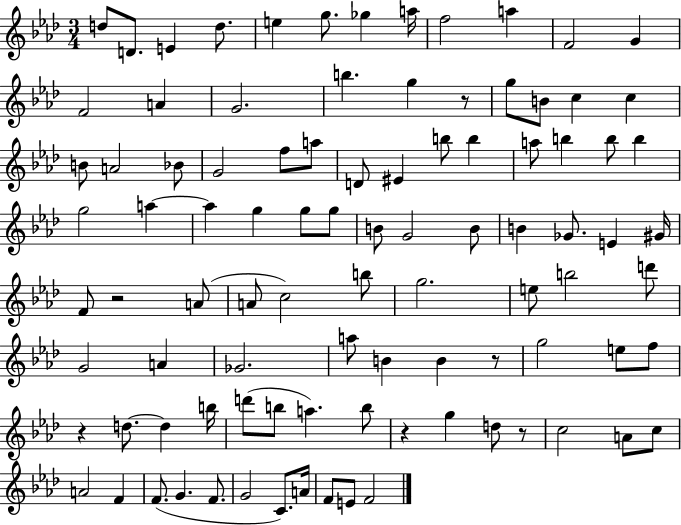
{
  \clef treble
  \numericTimeSignature
  \time 3/4
  \key aes \major
  d''8 d'8. e'4 d''8. | e''4 g''8. ges''4 a''16 | f''2 a''4 | f'2 g'4 | \break f'2 a'4 | g'2. | b''4. g''4 r8 | g''8 b'8 c''4 c''4 | \break b'8 a'2 bes'8 | g'2 f''8 a''8 | d'8 eis'4 b''8 b''4 | a''8 b''4 b''8 b''4 | \break g''2 a''4~ | a''4 g''4 g''8 g''8 | b'8 g'2 b'8 | b'4 ges'8. e'4 gis'16 | \break f'8 r2 a'8( | a'8 c''2) b''8 | g''2. | e''8 b''2 d'''8 | \break g'2 a'4 | ges'2. | a''8 b'4 b'4 r8 | g''2 e''8 f''8 | \break r4 d''8.~ d''4 b''16 | d'''8( b''8 a''4.) b''8 | r4 g''4 d''8 r8 | c''2 a'8 c''8 | \break a'2 f'4 | f'8.( g'4. f'8. | g'2 c'8.) a'16 | f'8 e'8 f'2 | \break \bar "|."
}